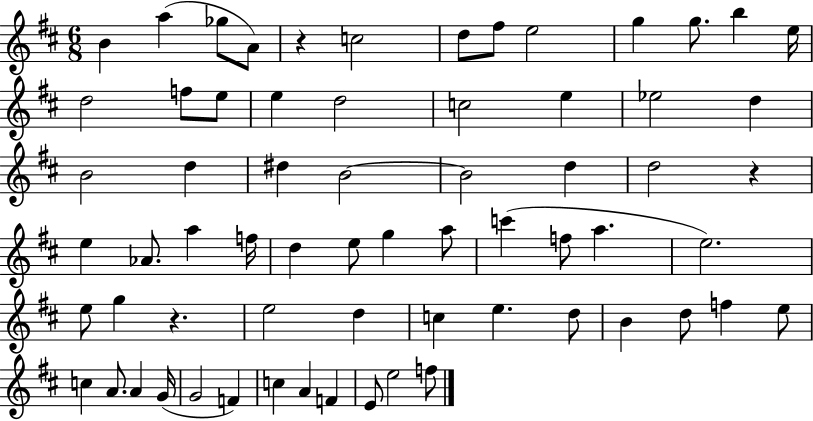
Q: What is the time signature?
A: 6/8